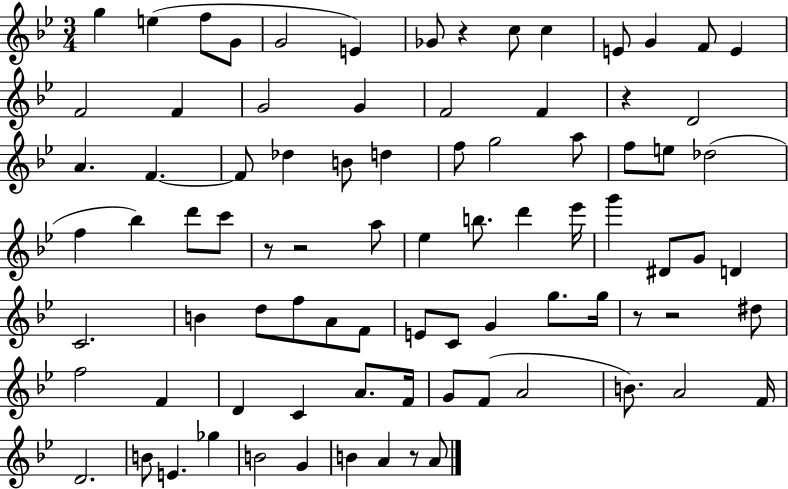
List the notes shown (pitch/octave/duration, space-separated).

G5/q E5/q F5/e G4/e G4/h E4/q Gb4/e R/q C5/e C5/q E4/e G4/q F4/e E4/q F4/h F4/q G4/h G4/q F4/h F4/q R/q D4/h A4/q. F4/q. F4/e Db5/q B4/e D5/q F5/e G5/h A5/e F5/e E5/e Db5/h F5/q Bb5/q D6/e C6/e R/e R/h A5/e Eb5/q B5/e. D6/q Eb6/s G6/q D#4/e G4/e D4/q C4/h. B4/q D5/e F5/e A4/e F4/e E4/e C4/e G4/q G5/e. G5/s R/e R/h D#5/e F5/h F4/q D4/q C4/q A4/e. F4/s G4/e F4/e A4/h B4/e. A4/h F4/s D4/h. B4/e E4/q. Gb5/q B4/h G4/q B4/q A4/q R/e A4/e